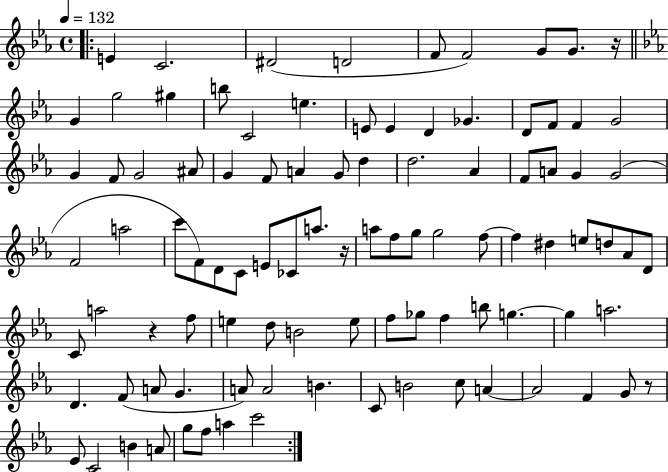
X:1
T:
M:C
L:1/8
Q:1/4=132
K:Eb
|: =E2 C6 | (^D4 =D4 | F F4) G G3/2 z/2 ||
K:Cm
G2 g4 ^g2 | =b C4 =e3 | =E =E2 D2 _G3 | D F F2 G4 |
G2 F G4 ^A | G2 F =A2 G d2 | d6 A2 | F =A G2 (G4 |
F4 =a4 | c' F) D C =E _C =a3/2 z/2 | =a f g g4 f- | f2 ^d2 =e =d A =D |
C =a4 z2 f | =e2 d =B4 =e | f _g f2 =b =g3- | g2 =a6 |
D3 (F =A G3 | =A) =A4 =B3 | C =B4 c =A2- | =A4 F2 G z |
E C4 =B2 =A | g f =a2 c'4 :|